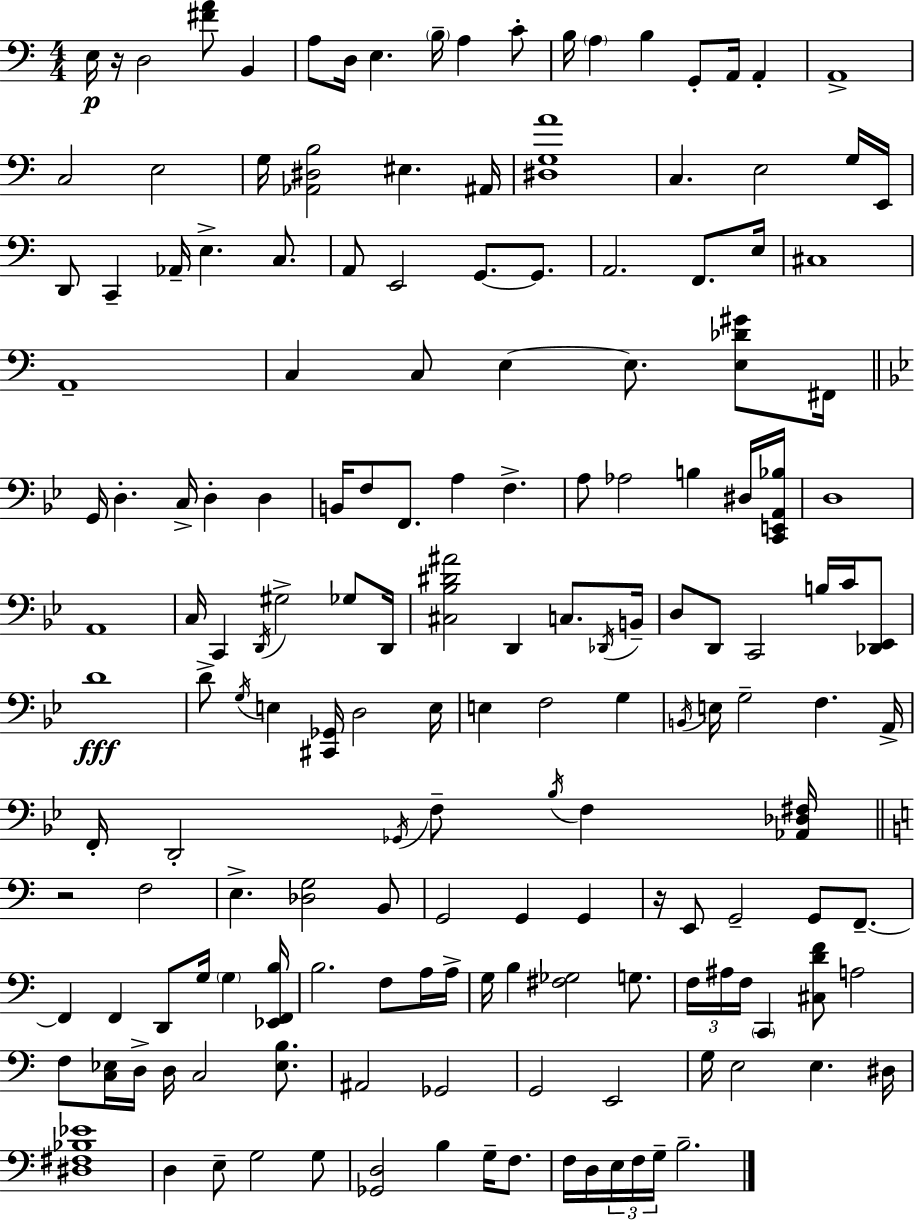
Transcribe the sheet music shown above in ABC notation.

X:1
T:
M:4/4
L:1/8
K:C clef=bass
!p!E,/2 z/2 D,4 [^FA] B,,2 | A, D,/2 E,3 !tenuto!B,/2 A,2 .C | B,/2 A,2 B,2 .G,, A,,/2 .A,,2 | !accent!A,,8 |
C,4 E,4 | G,/2 [_A,,^D,B,]4 ^E,3 ^A,,/2 | [^D,G,A]8 | C,3 E,4 G,/2 E,,/2 |
D,, !tenuto!C,,2 !tenuto!_A,,/2 !accent!E,3 C,3/2 | A,, E,,4 G,,3/2- G,,3/2 | A,,6 F,,3/2 E,/2 | ^C,8 |
!tenuto!A,,8 | C,2 C, E,2- E,3/2 [E,_D^G] ^F,,/2 ||
K:Bb clef=bass
G,,/2 .D,3 !accent!C,/2 .D,2 D,2 | =B,,/2 F, F,,3/2 A,2 !accent!F,3 | A, _A,4 =B,2 ^D,/2 [C,,=E,,=A,,_B,]/2 | D,8 |
A,,8 | C,/2 C,,2 {/D,,/2} !accent!^G,4 _G, D,,/2 | [^C,B,^D^A]4 =D,,2 =C,3/2 {/_D,,/2} !tenuto!=B,,/2 | D, D,, C,,4 =B,/2 C/2 [_D,,E,,] |
!fff!D8 | !accent!D {/G,/2} =E,2 [^C,,_G,,]/2 D,4 =E,/2 | =E,2 F,4 G,2 | {/=B,,/2} =E,/2 !tenuto!G,4 F,3 !accent!A,,/2 |
.F,,/2 .D,,4 {/_G,,/2} !tenuto!F, {/B,/2} F,2 [_A,,_D,^F,]/2 ||
K:C clef=bass
z4 F,4 | !accent!E,3 [_D,G,]4 B,, | G,,4 G,,2 G,,2 | z/2 E,, !tenuto!G,,4 G,, !tenuto!F,,3/2- |
F,,2 F,,2 D,, G,/2 G,2 [_E,,F,,B,]/2 | B,6 F, A,/2 !accent!A,/2 | G,/2 B,2 [^F,_G,]4 =G,3/2 | (3F,/2 ^A,/2 F,/2 C,,2 [^C,DF] =A,4 |
F, [C,_E,]/2 !accent!D,/2 D,/2 C,4 [_E,B,]3/2 | ^A,,4 _G,,4 | G,,4 E,,4 | G,/2 E,4 E,3 ^D,/2 |
[^D,^F,_B,_E]8 | D,2 !tenuto!E, G,4 G, | [_G,,D,]4 B,2 !tenuto!=G,/2 F,3/2 | F,/2 D,/2 (3E,/2 F,/2 !tenuto!G,/2 !tenuto!B,6 |]